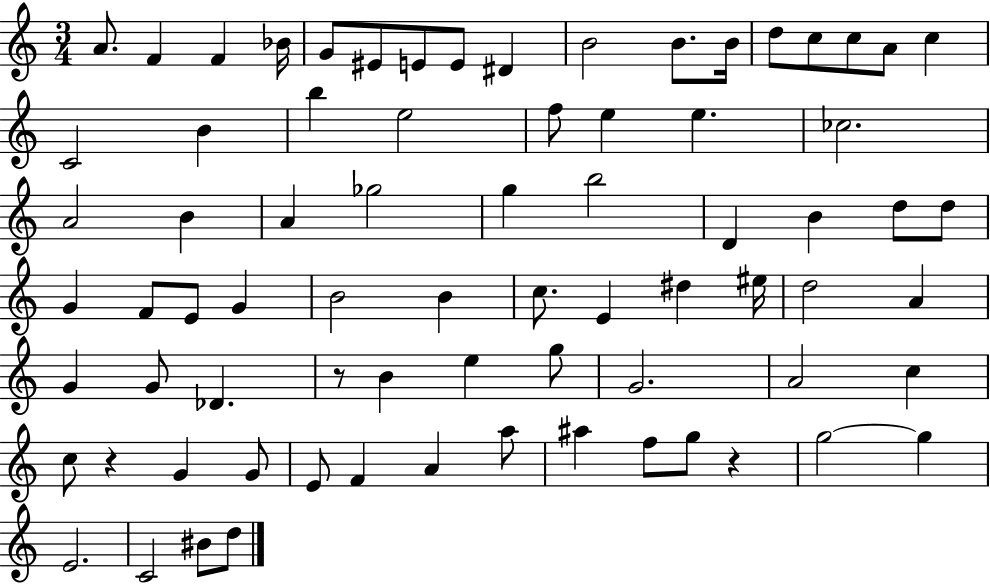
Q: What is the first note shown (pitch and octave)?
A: A4